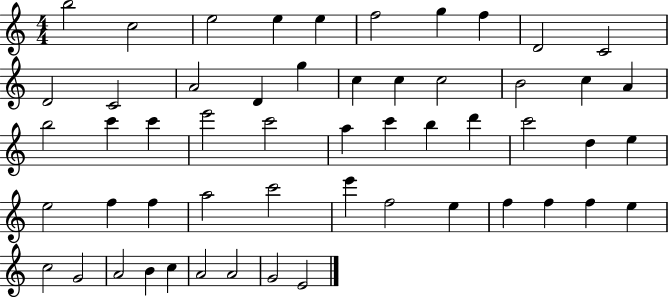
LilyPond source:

{
  \clef treble
  \numericTimeSignature
  \time 4/4
  \key c \major
  b''2 c''2 | e''2 e''4 e''4 | f''2 g''4 f''4 | d'2 c'2 | \break d'2 c'2 | a'2 d'4 g''4 | c''4 c''4 c''2 | b'2 c''4 a'4 | \break b''2 c'''4 c'''4 | e'''2 c'''2 | a''4 c'''4 b''4 d'''4 | c'''2 d''4 e''4 | \break e''2 f''4 f''4 | a''2 c'''2 | e'''4 f''2 e''4 | f''4 f''4 f''4 e''4 | \break c''2 g'2 | a'2 b'4 c''4 | a'2 a'2 | g'2 e'2 | \break \bar "|."
}